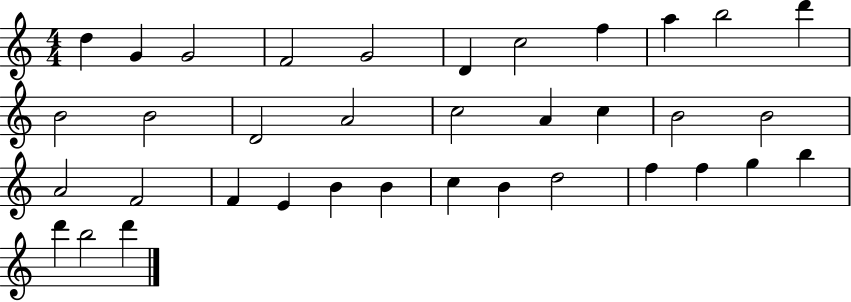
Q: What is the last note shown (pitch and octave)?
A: D6